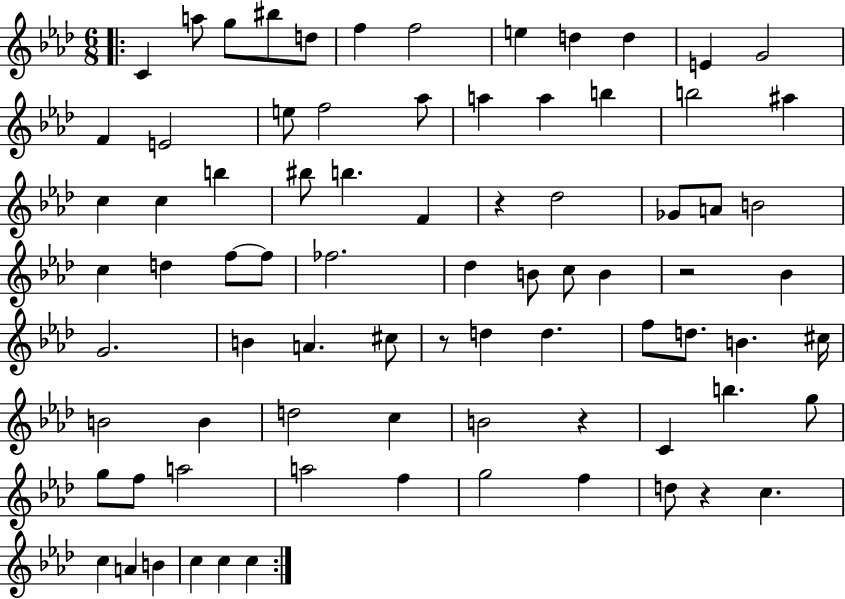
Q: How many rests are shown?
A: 5